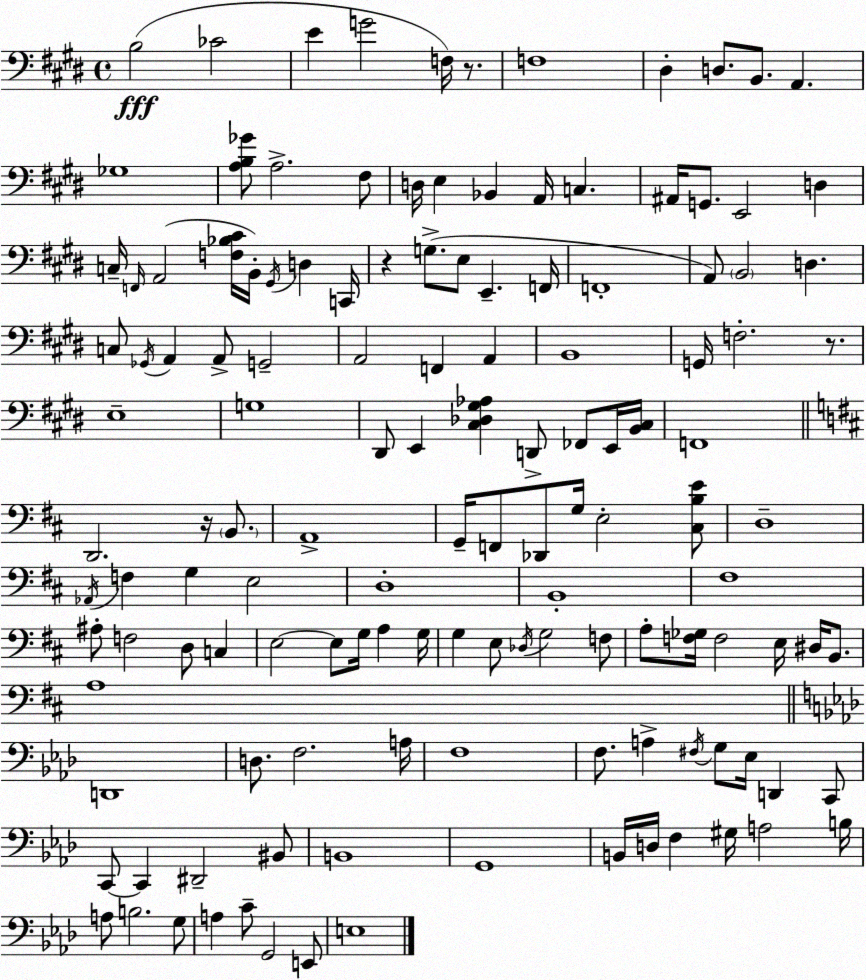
X:1
T:
M:C
L:1/8
K:E clef=bass
(!fff!B,4 _C4 | E2 =G4 =F,/2) z3/2 | =F,8 | .D,2 =D,3/2 B,,3/2 A,,3 |
_G,8 | [A,B,_G] !accent!A,6 F, | =D,/2 E,2 _B,,2 A,,/2 =C,3 | ^A,,/2 =G,,3/2 E,,4 =D,2 |
!tenuto!=C,/2 {=F,,/2} (A,,4 [=F,_B,^C]/2 .=B,,/2) {/G,,/2} =D,2 =C,,/2 | z2 (!accent!=G,3/2 E, !tenuto!E,,3 =F,,/2 | .=F,,8 | A,,) B,,4 =D,3 |
=C, {/_G,,/2} A,,2 !accent!A,, !tenuto!=G,,4 | A,,4 =F,,2 A,,2 | B,,8 | =G,,/2 .=F,6 z3/2 |
!tenuto!E,8 | =G,8 | D,, E,,2 [C,_D,G,_A,]2 !accent!=D,, _F,, E,,/2 [B,,C,]/2 | =F,,8 ||
K:D clef=bass
D,,6 z/2 B,,3/2 | !accent!A,,8 | !tenuto!G,,/2 =F,, _D,, G,/2 .E,4 [C,B,E] | !tenuto!D,8 |
{/_A,,/2} =F,2 G,2 E,4 | .D,8 | .B,,8 | F,8 |
.^A, =F,4 D, =C,2 | E,4- E, G,/2 A,2 G,/2 | G,2 E, {/_D,/2} G,4 =F, | .A, [=F,_G,]/2 =F,4 E,/2 ^D,/2 B,,3/2 |
A,8 ||
K:Ab clef=bass
=D,,8 | =D,3/2 F,6 =A,/2 | F,8 | F,3/2 !accent!=A,2 {/^F,/2} G, E,/2 =D,,2 C,, |
C,,- C,,2 !tenuto!^D,,4 ^B,, | =B,,8 | G,,8 | =B,,/2 =D,/2 F,2 ^G,/2 =A,4 =B,/2 |
=A, =B,6 G, | =A,2 !tenuto!C G,,4 =E,, | =E,8 |]